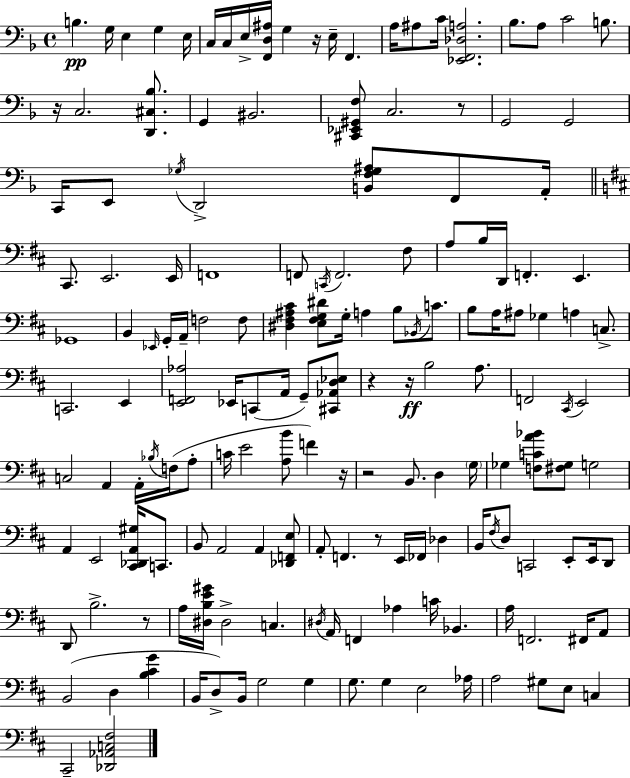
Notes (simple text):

B3/q. G3/s E3/q G3/q E3/s C3/s C3/s E3/s [F2,D3,A#3]/s G3/q R/s E3/s F2/q. A3/s A#3/e C4/s [Eb2,F2,Db3,A3]/h. Bb3/e. A3/e C4/h B3/e. R/s C3/h. [D2,C#3,Bb3]/e. G2/q B#2/h. [C#2,Eb2,G#2,F3]/e C3/h. R/e G2/h G2/h C2/s E2/e {Gb3/s} D2/h [B2,F3,Gb3,A#3]/e F2/e A2/s C#2/e. E2/h. E2/s F2/w F2/e {C2/s} F2/h. F#3/e A3/e B3/s D2/s F2/q. E2/q. Gb2/w B2/q {Eb2/s} G2/s A2/s F3/h F3/e [D#3,F#3,A#3,C#4]/q [E3,F#3,G3,D#4]/e G3/s A3/q B3/e {Bb2/s} C4/e. B3/e A3/s A#3/e Gb3/q A3/q C3/e. C2/h. E2/q [E2,F2,Ab3]/h Eb2/s C2/e A2/s G2/e [C#2,Ab2,D3,Eb3]/e R/q R/s B3/h A3/e. F2/h {C#2/s} E2/h C3/h A2/q A2/s {Bb3/s} F3/s A3/e C4/s E4/h [A3,B4]/e F4/q R/s R/h B2/e. D3/q G3/s Gb3/q [F3,C4,A4,Bb4]/e [F#3,Gb3]/e G3/h A2/q E2/h [C#2,Db2,A2,G#3]/s C2/e. B2/e A2/h A2/q [Db2,F2,E3]/e A2/e F2/q. R/e E2/s Fb2/s Db3/q B2/s {F#3/s} D3/e C2/h E2/e E2/s D2/e D2/e B3/h. R/e A3/s [D#3,B3,E4,G#4]/s D#3/h C3/q. {D#3/s} A2/s F2/q Ab3/q C4/s Bb2/q. A3/s F2/h. F#2/s A2/e B2/h D3/q [B3,C#4,G4]/q B2/s D3/e B2/s G3/h G3/q G3/e. G3/q E3/h Ab3/s A3/h G#3/e E3/e C3/q C#2/h [Db2,Ab2,C3,F#3]/h